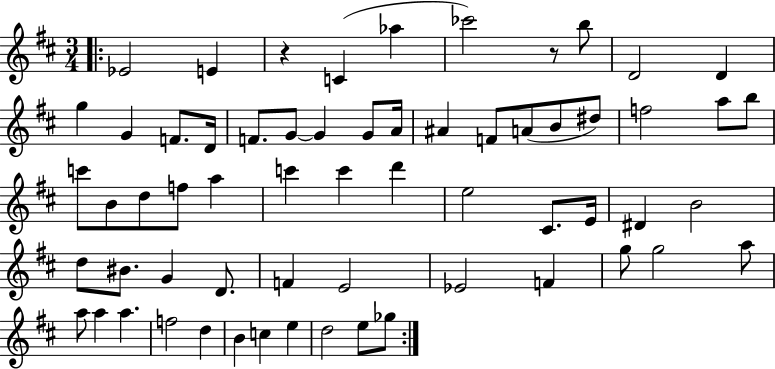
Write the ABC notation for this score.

X:1
T:
M:3/4
L:1/8
K:D
|: _E4 =E2 | z2 (=C2 _a2 | _c'4) z b | D4 D2 |
g2 G2 =F3/2 D/2 | =F3/2 G- G2 G A/2 | ^A2 =F (=A B ^d) | =f4 a b |
=c' B d =f a2 | =c'2 =c'2 d'2 | e4 C3/2 E/2 | ^D2 B4 |
d ^B3/2 G2 D3/2 | =F2 E4 | _E4 =F2 | g g4 a |
a a2 a3 | =f4 d2 | B2 =c2 e2 | d4 e _g :|